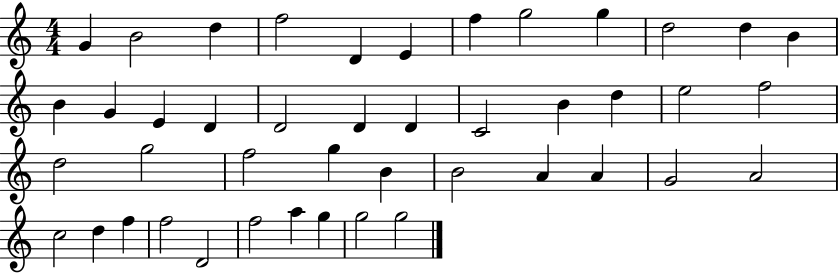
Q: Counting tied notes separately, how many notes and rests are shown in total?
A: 44